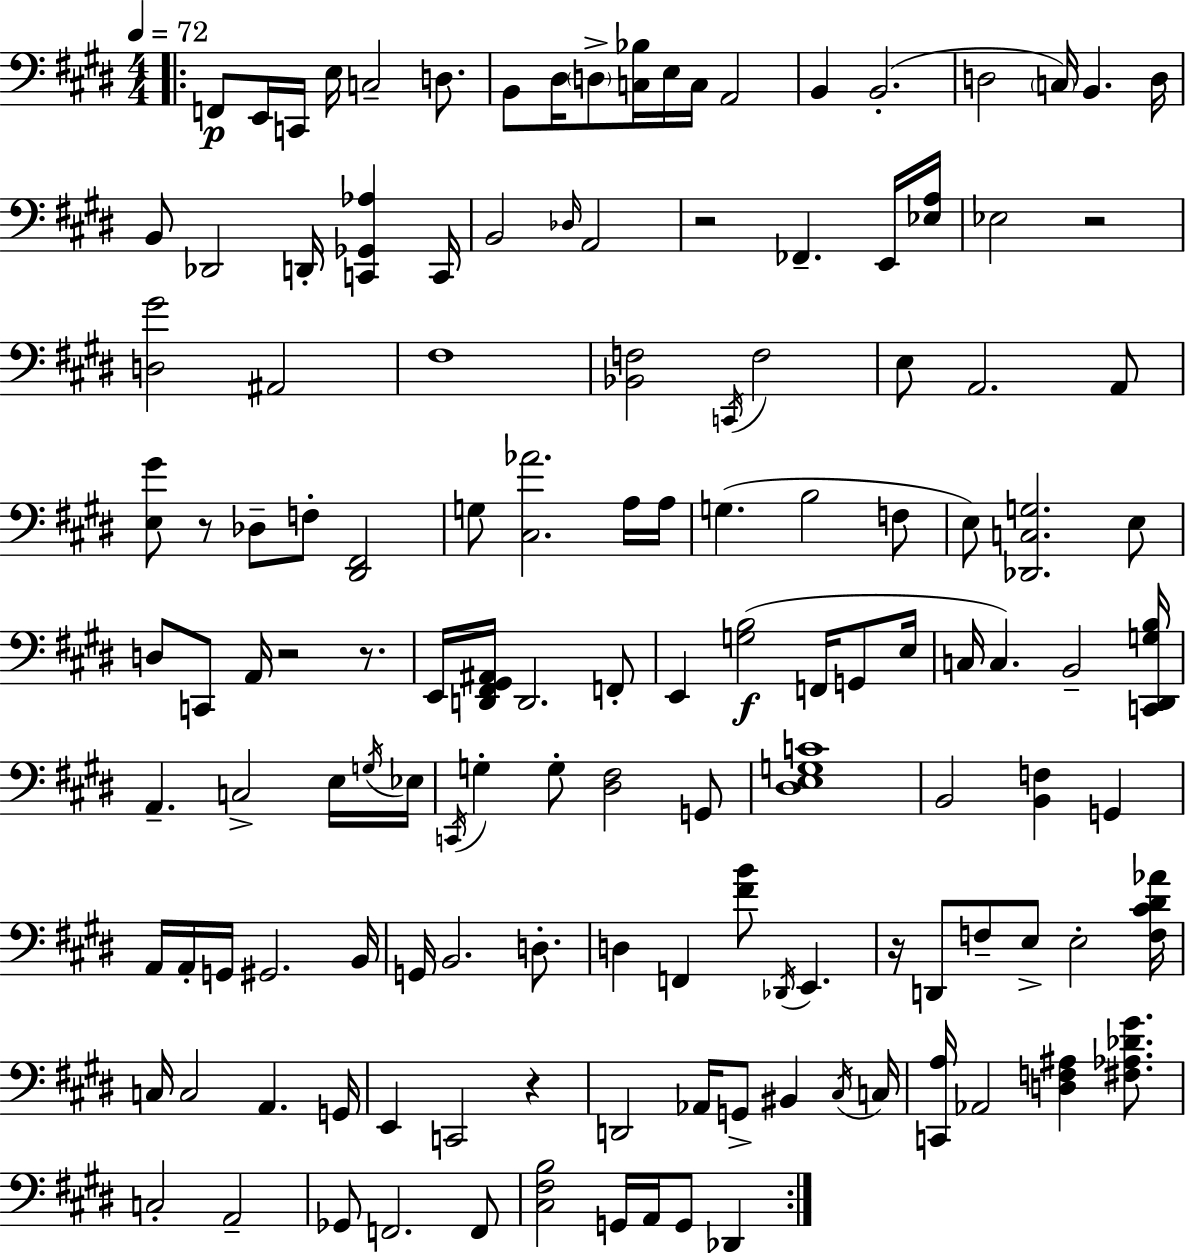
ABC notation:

X:1
T:
M:4/4
L:1/8
Q:1/4=72
K:E clef=bass
|: !p!=F,, E,,/2 =C,,/2 E,/2 !tenuto!=C,4 =D,3/2 | B,, D,/2 !accent!=D, [=C,_B,]/2 E,/2 =C,/2 A,,4 | B,,2 (.B,,6 | =D,4 =C,/2) B,,3 =D,/2 |
B,, _D,,4 .=D,,/2 [=C,,_G,,_A,]2 =C,,/2 | B,,4 {_D,/2} A,,4 | z4 !tenuto!_F,,3 E,,/2 [_E,A,]/2 | _E,4 z4 |
[=D,G]4 ^A,,4 | F,8 | [_B,,=F,]4 {/=C,,/2} =F,4 | E, A,,6 A,, |
[E,G] z !tenuto!_D, .=F, [^D,,^F,,]4 | =G, [C,_A]6 =A,/2 =A,/2 | (=G,3 B,4 =F, | E,) [_D,,=C,=G,]6 E, |
=D, =C,, A,,/2 z4 z3/2 | E,,/2 [=D,,F,,G,,^A,,]/2 =D,,6 .=F,, | E,,2 (!f![=G,B,]4 =F,,/2 =G,, E,/2 | =C,/2 =C,3) !tenuto!B,,4 [=C,,D,,=G,B,]/2 |
!tenuto!A,,3 !accent!=C,4 E,/2 {/=G,/2} _E,/2 | {/=C,,/2} .=G,2 .=G, [D,F,]4 =G,, | [D,E,=G,=C]8 | B,,4 [B,,=F,]2 =G,,2 |
A,,/2 .A,,/2 =G,,/2 ^G,,6 B,,/2 | =G,,/2 B,,6 .=D,3/2 | =D,2 =F,,2 [^FB] {/_D,,/2} E,,3 | z/2 =D,, !tenuto!=F, !accent!E, .E,4 [=F,C^D_A]/2 |
=C,/2 =C,4 A,,3 =G,,/2 | E,,2 =C,,4 z2 | =D,,4 _A,,/2 !accent!=G,, ^B,,2 {/C,/2} =C,/2 | [=C,,A,]/2 _A,,4 [=D,=F,^A,]2 [^F,_A,_DG]3/2 |
.=C,4 !tenuto!A,,4 | _G,, =F,,6 =F,, | [C,F,B,]4 =G,,/2 A,,/2 =G,, _D,,2 :|